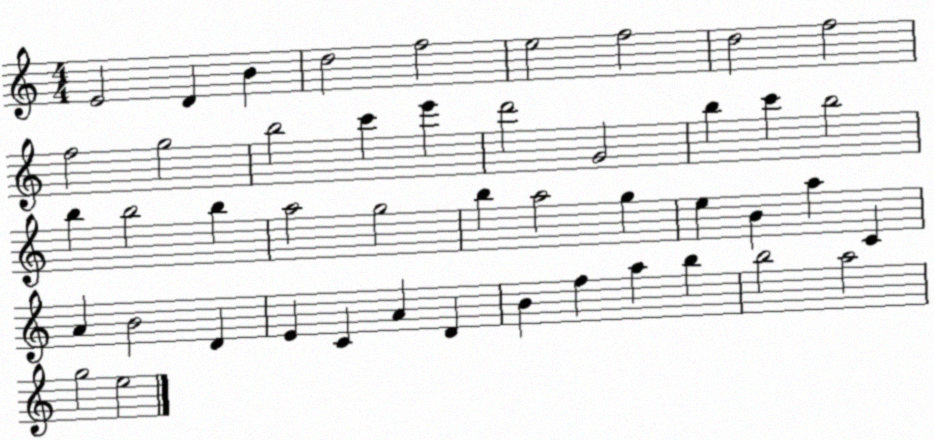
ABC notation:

X:1
T:
M:4/4
L:1/8
K:C
E4 D2 B2 | d4 f4 | e4 f4 | d4 f4 |
f4 g4 | b4 c'2 e'2 | d'4 G4 | b2 c'2 b4 |
b2 b4 b2 | a4 g4 | b2 a4 g2 | e2 B2 a2 C2 |
A2 B4 D2 | E2 C2 A2 D2 | B2 f2 a2 b2 | b4 a4 |
g4 e4 |]